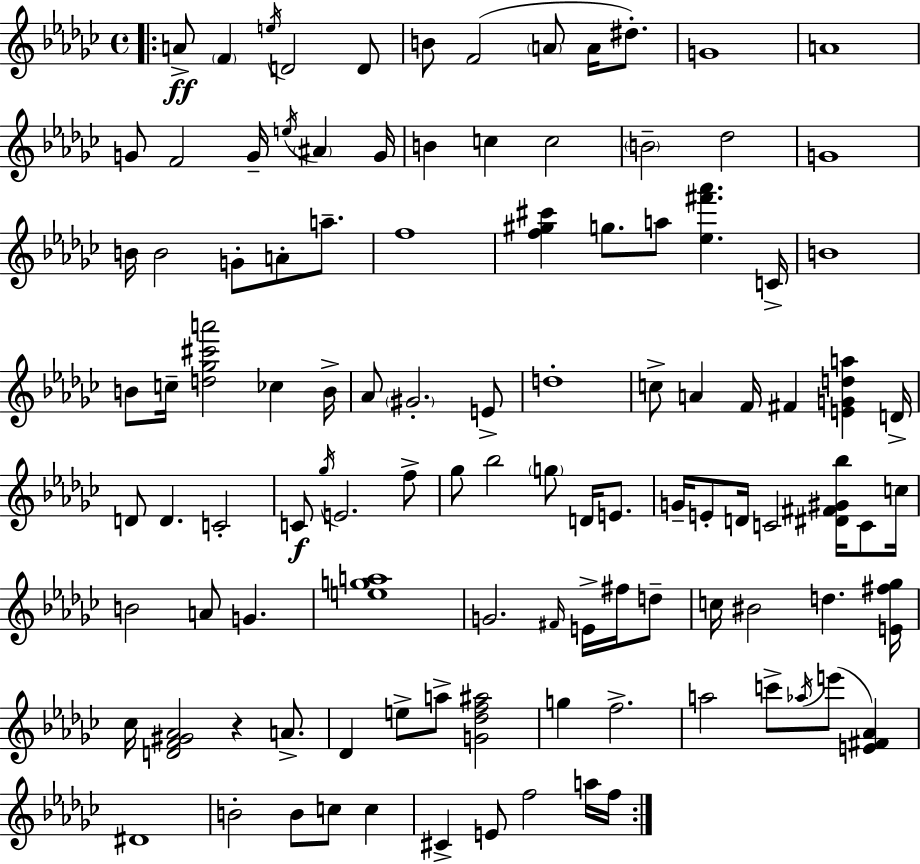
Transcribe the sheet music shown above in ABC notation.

X:1
T:
M:C
L:1/8
K:Ebm
|: !ff!!accent!=A F2 {/=e/2} =D4 =D | =B (F4 =A =A/2 .^d3/2) | =G8 | =A8 |
=G F4 !tenuto!=G/2 {/=e/2} ^A2 =G/2 | =B2 =c2 =c4 | !tenuto!=B4 d4 | =G8 |
=B/2 =B4 .=G .=A !tenuto!=a3/2 | f8 | [f^g^c']2 =g3/2 =a [e^f'_a']3 !accent!=C/2 | =B8 |
=B !tenuto!=c/2 [=dg^c'=a']4 _c2 !accent!=B/2 | A .^G6 !accent!=E | .=d8 | !accent!=c =A2 F/2 ^F2 [=E=G=d=a]2 !accent!=D/2 |
=D =D3 .=C4 | !f!=C {/g/2} =E6 !accent!f | g b4 =g =D/2 =E3/2 | !tenuto!=G/2 .=E =D/2 =C4 [^D^F^Gb]/2 =C =c/2 |
=B4 =A =G3 | [=e=g=a]8 | =G6 {^F/2} !accent!=E/2 ^f/2 !tenuto!=d | =c/2 ^B4 =d3 [=E^fg]/2 |
c/2 [=DF^GA]4 z2 !accent!=A3/2 | D2 !accent!=e !accent!=a [=Gdf^a]4 | =g2 !accent!f6 | =a4 !accent!=c' {/_a/2} (=e' [=E^F_A]2) |
^D8 | .=B4 =B =c =c2 | !accent!^C2 =E f4 =a/2 f/2 :|